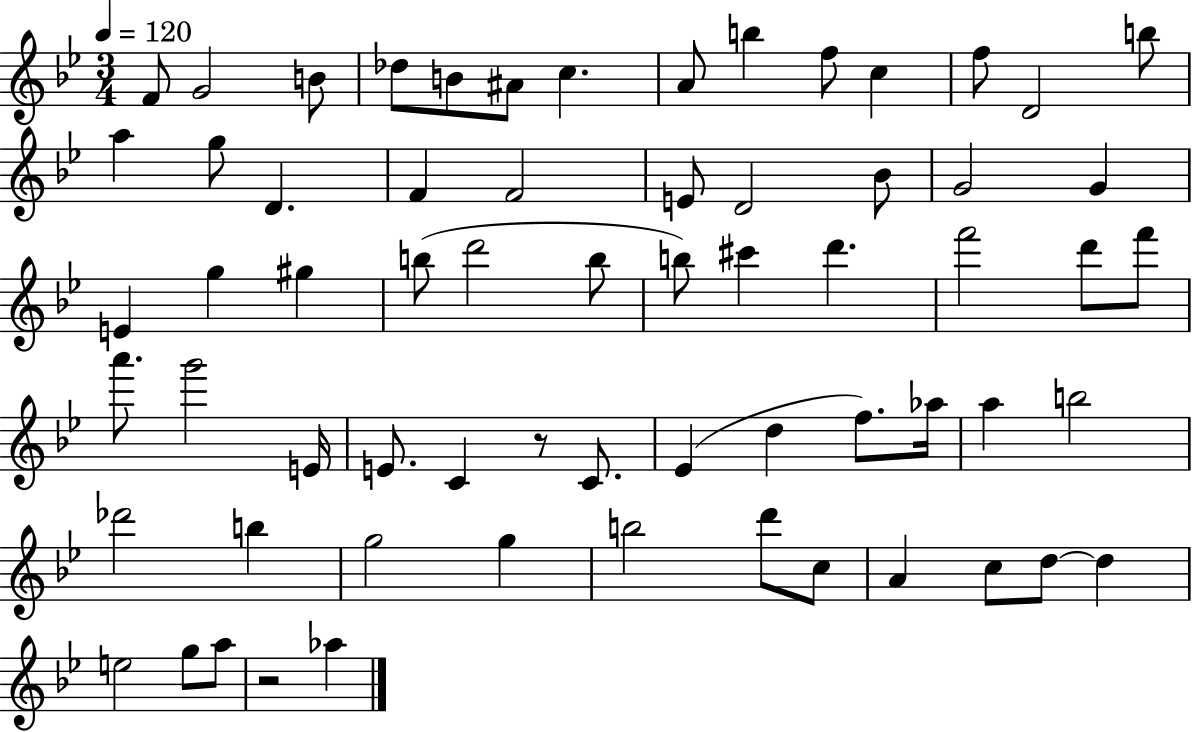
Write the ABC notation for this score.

X:1
T:
M:3/4
L:1/8
Q:1/4=120
K:Bb
F G4 =B | _d =B ^A c3 | A =b2 f c2 | f D4 =b |
a2 g D3 | F2 F4 | =E D4 B | G4 G2 |
=E2 g2 ^g2 | (=b d'4 =b | =b) ^c'2 d'3 | f'4 d' f' |
a'3/2 g'4 =E/2 | =E3/2 C2 z C3/2 | (E2 d2 f3/2) _a/2 | a2 =b4 |
_d'4 =b2 | g4 g2 | =b4 d' c | A2 c d- d2 |
=e4 g a | z4 _a2 |]